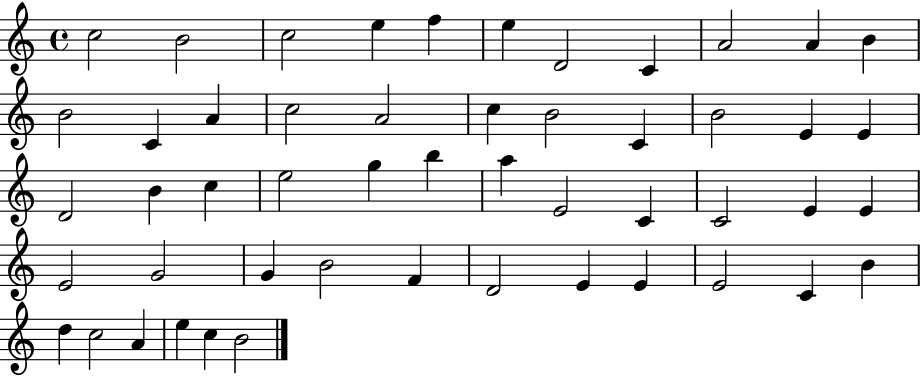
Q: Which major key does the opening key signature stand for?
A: C major